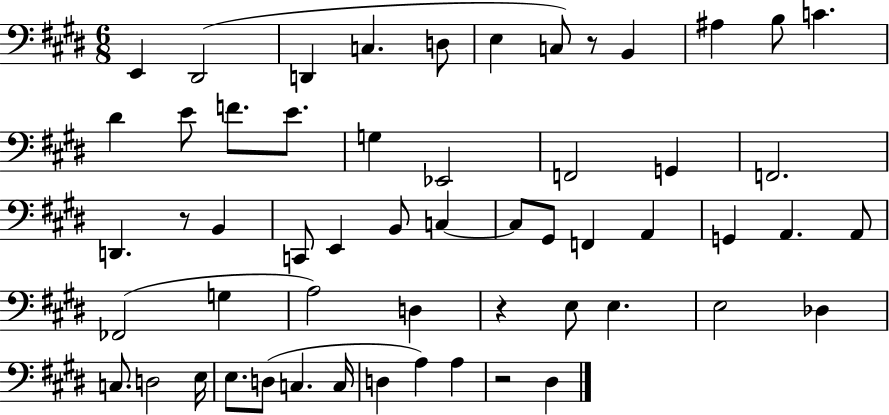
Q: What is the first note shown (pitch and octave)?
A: E2